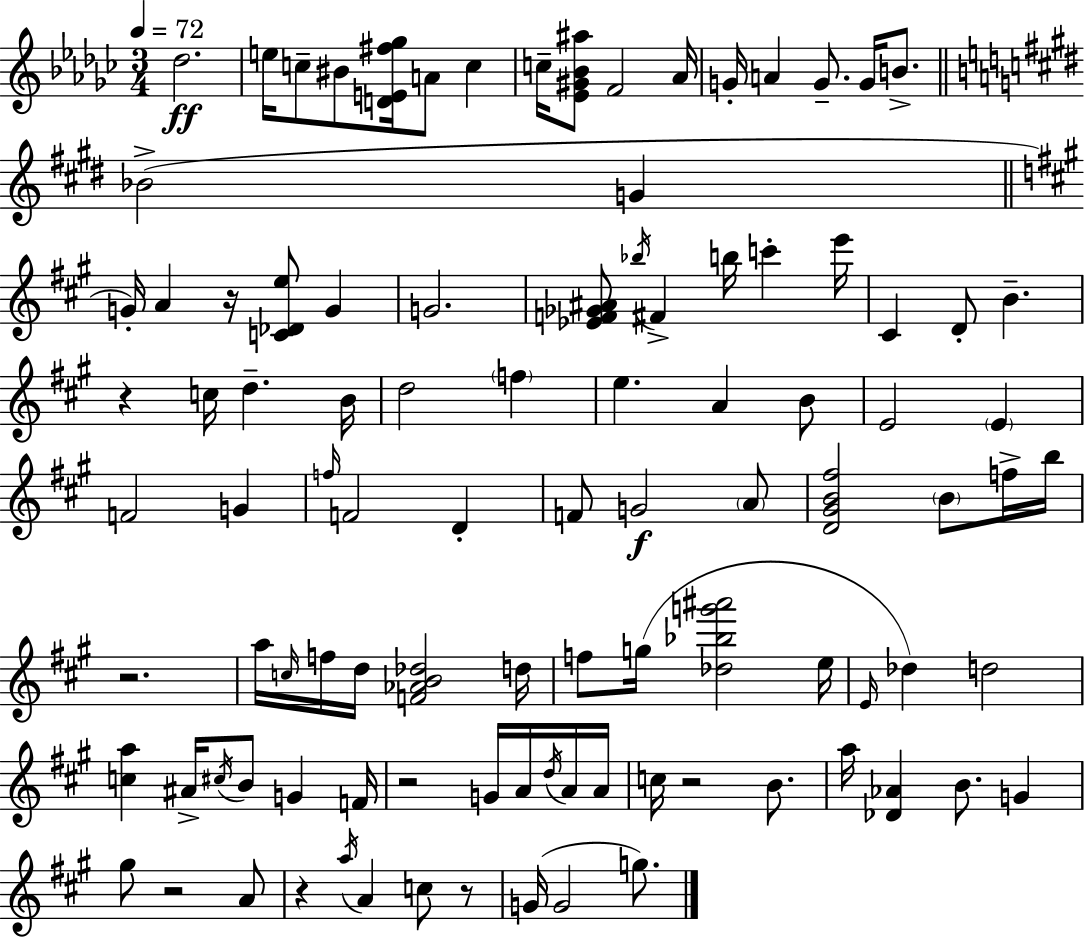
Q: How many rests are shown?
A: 8